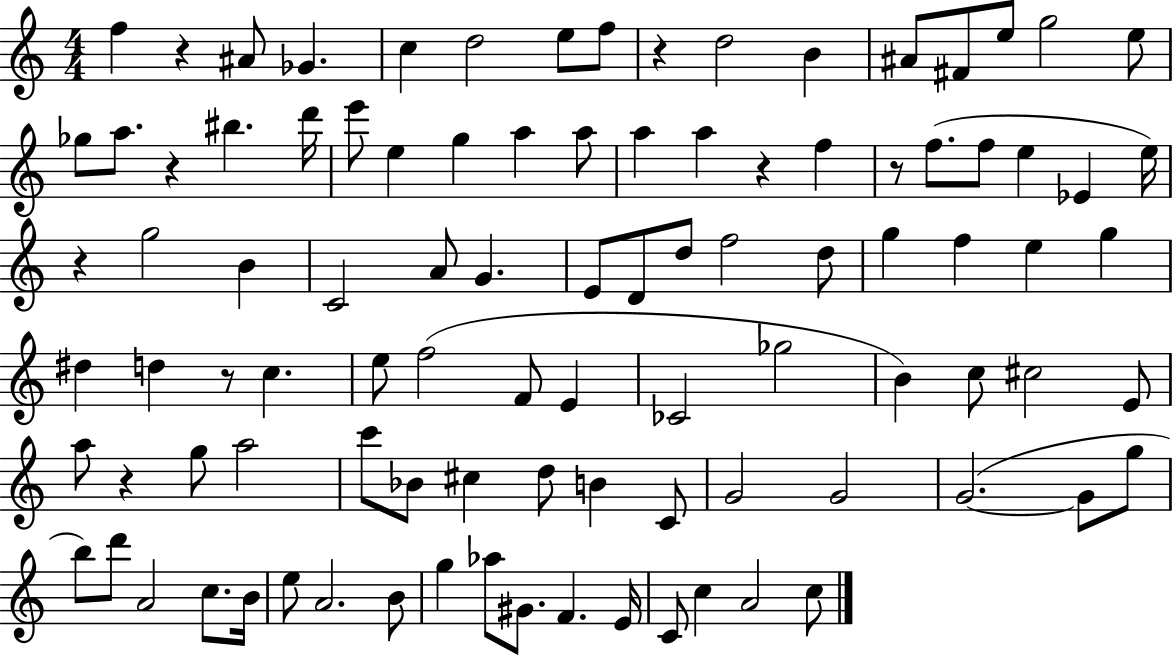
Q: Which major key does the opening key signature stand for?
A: C major